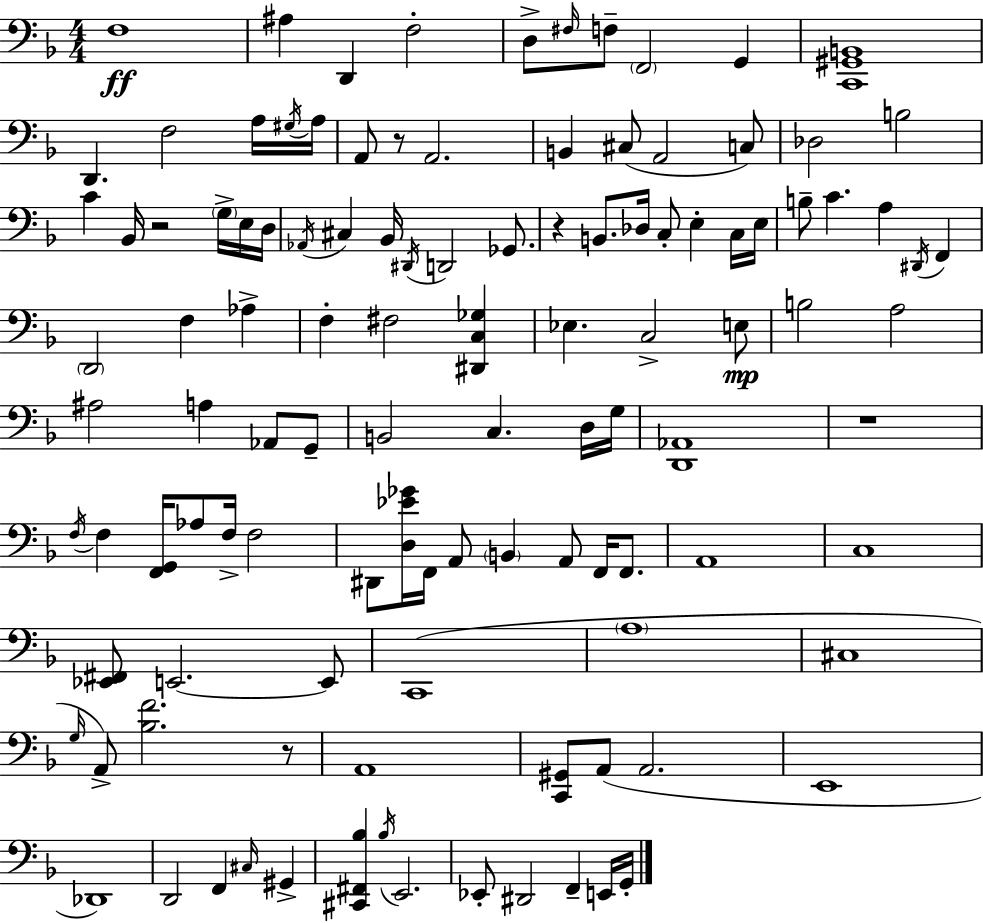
F3/w A#3/q D2/q F3/h D3/e {F#3/s} F3/e F2/h G2/q [C2,G#2,B2]/w D2/q. F3/h A3/s {G#3/s} A3/s A2/e R/e A2/h. B2/q C#3/e A2/h C3/e Db3/h B3/h C4/q Bb2/s R/h G3/s E3/s D3/s {Ab2/s} C#3/q Bb2/s {D#2/s} D2/h Gb2/e. R/q B2/e. Db3/s C3/e E3/q C3/s E3/s B3/e C4/q. A3/q {D#2/s} F2/q D2/h F3/q Ab3/q F3/q F#3/h [D#2,C3,Gb3]/q Eb3/q. C3/h E3/e B3/h A3/h A#3/h A3/q Ab2/e G2/e B2/h C3/q. D3/s G3/s [D2,Ab2]/w R/w {F3/s} F3/q [F2,G2]/s Ab3/e F3/s F3/h D#2/e [D3,Eb4,Gb4]/s F2/s A2/e B2/q A2/e F2/s F2/e. A2/w C3/w [Eb2,F#2]/e E2/h. E2/e C2/w A3/w C#3/w {G3/s} A2/e [Bb3,F4]/h. R/e A2/w [C2,G#2]/e A2/e A2/h. E2/w Db2/w D2/h F2/q {C#3/s} G#2/q [C#2,F#2,Bb3]/q {Bb3/s} E2/h. Eb2/e D#2/h F2/q E2/s G2/s